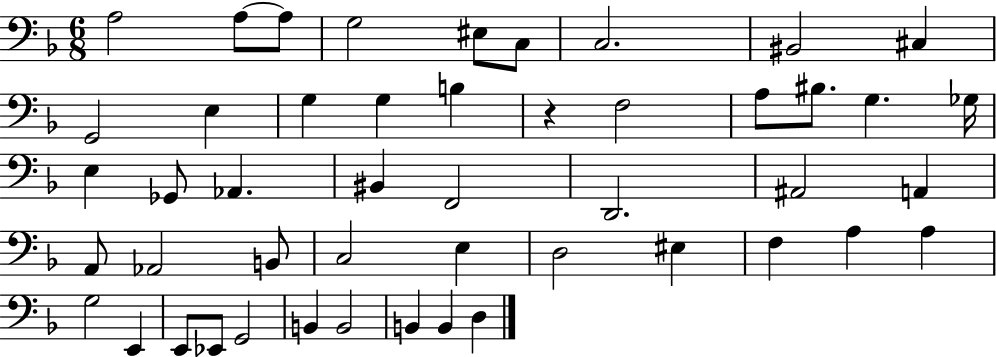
{
  \clef bass
  \numericTimeSignature
  \time 6/8
  \key f \major
  a2 a8~ a8 | g2 eis8 c8 | c2. | bis,2 cis4 | \break g,2 e4 | g4 g4 b4 | r4 f2 | a8 bis8. g4. ges16 | \break e4 ges,8 aes,4. | bis,4 f,2 | d,2. | ais,2 a,4 | \break a,8 aes,2 b,8 | c2 e4 | d2 eis4 | f4 a4 a4 | \break g2 e,4 | e,8 ees,8 g,2 | b,4 b,2 | b,4 b,4 d4 | \break \bar "|."
}